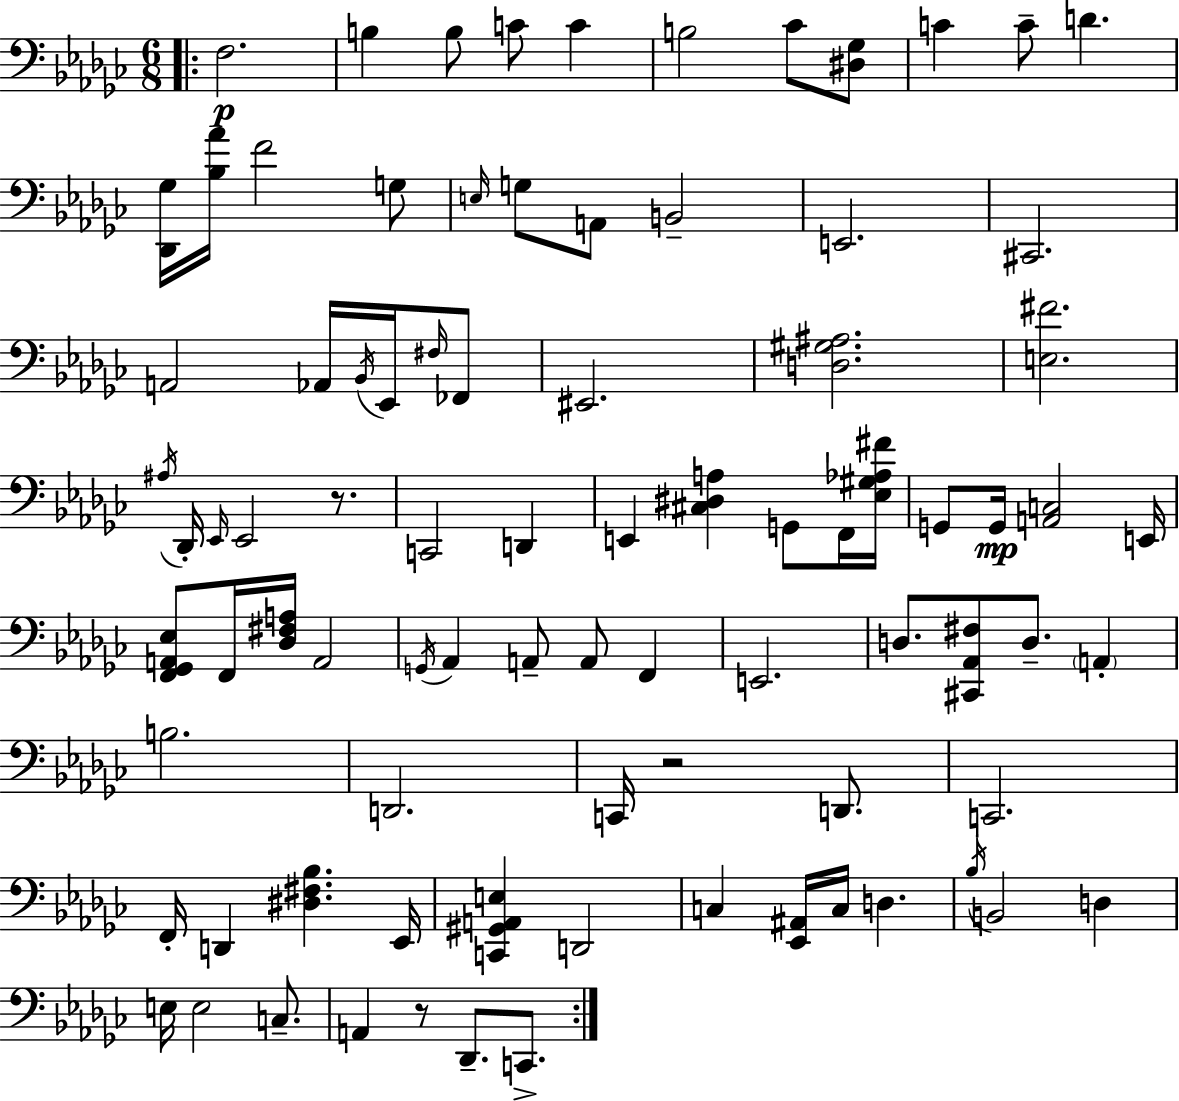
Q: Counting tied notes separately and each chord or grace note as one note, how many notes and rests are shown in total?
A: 86